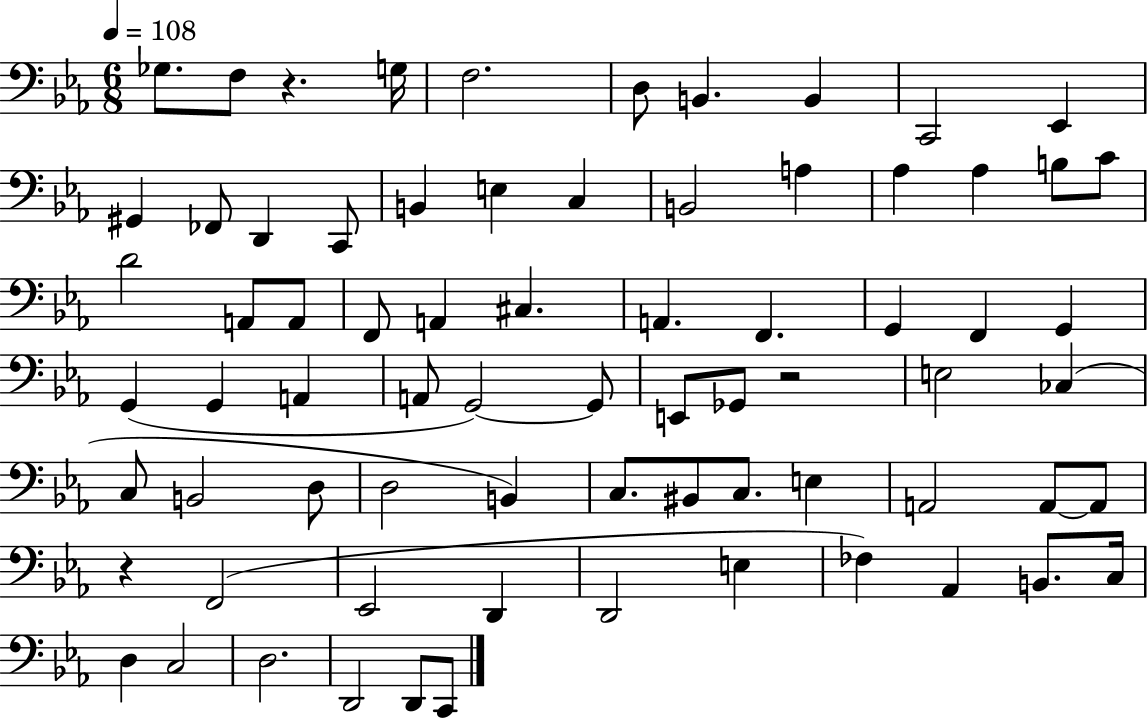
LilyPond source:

{
  \clef bass
  \numericTimeSignature
  \time 6/8
  \key ees \major
  \tempo 4 = 108
  ges8. f8 r4. g16 | f2. | d8 b,4. b,4 | c,2 ees,4 | \break gis,4 fes,8 d,4 c,8 | b,4 e4 c4 | b,2 a4 | aes4 aes4 b8 c'8 | \break d'2 a,8 a,8 | f,8 a,4 cis4. | a,4. f,4. | g,4 f,4 g,4 | \break g,4( g,4 a,4 | a,8 g,2~) g,8 | e,8 ges,8 r2 | e2 ces4( | \break c8 b,2 d8 | d2 b,4) | c8. bis,8 c8. e4 | a,2 a,8~ a,8 | \break r4 f,2( | ees,2 d,4 | d,2 e4 | fes4) aes,4 b,8. c16 | \break d4 c2 | d2. | d,2 d,8 c,8 | \bar "|."
}